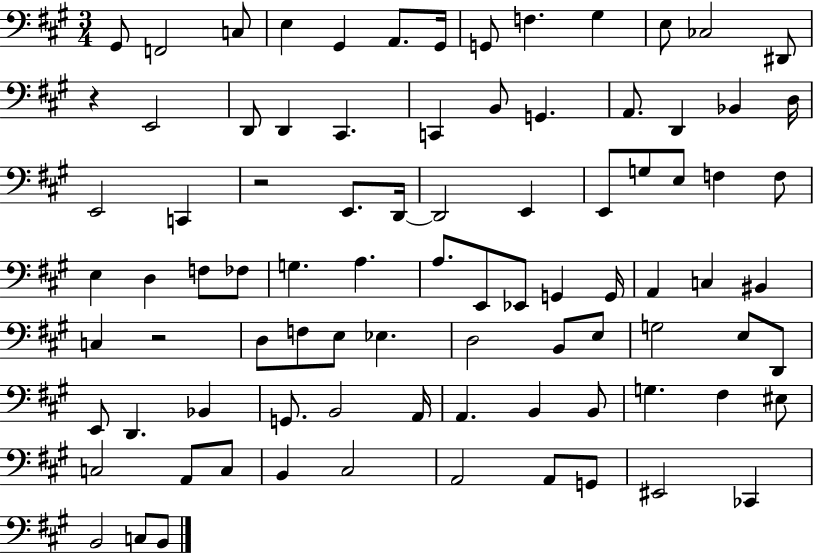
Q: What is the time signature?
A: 3/4